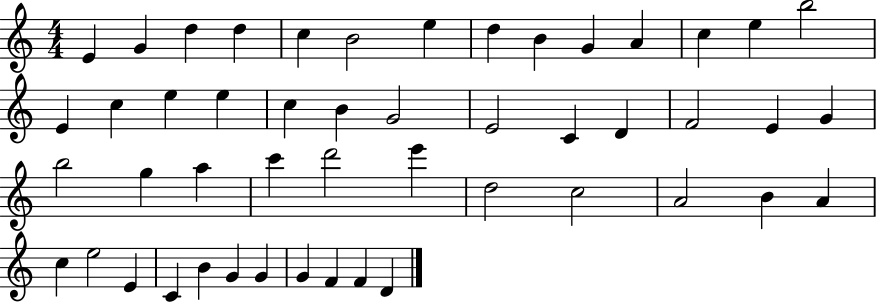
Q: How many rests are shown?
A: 0